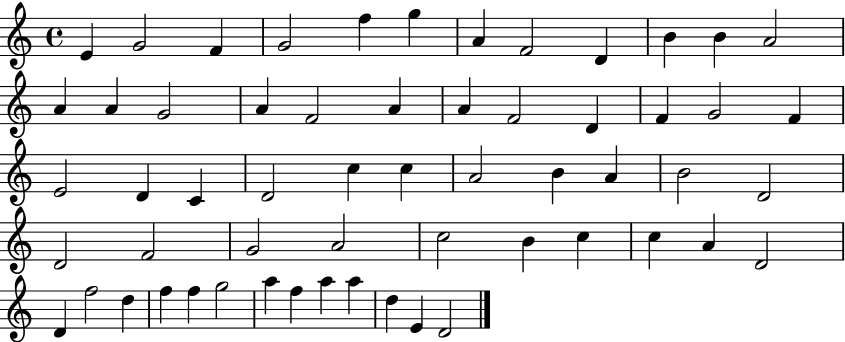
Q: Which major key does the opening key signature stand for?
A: C major